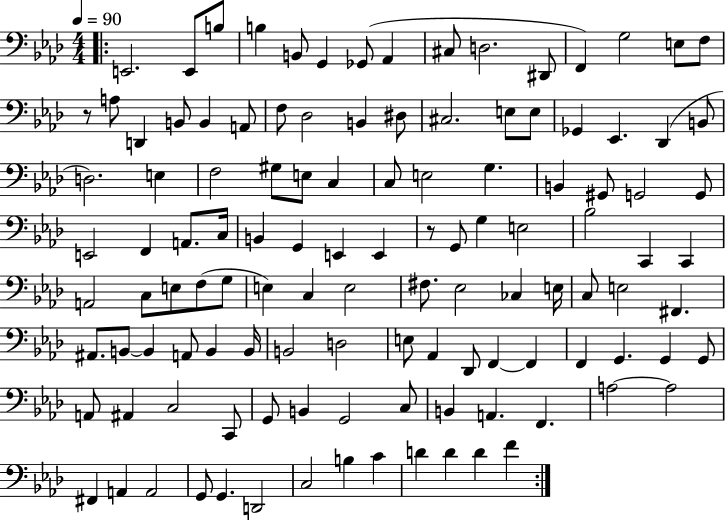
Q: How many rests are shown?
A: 2